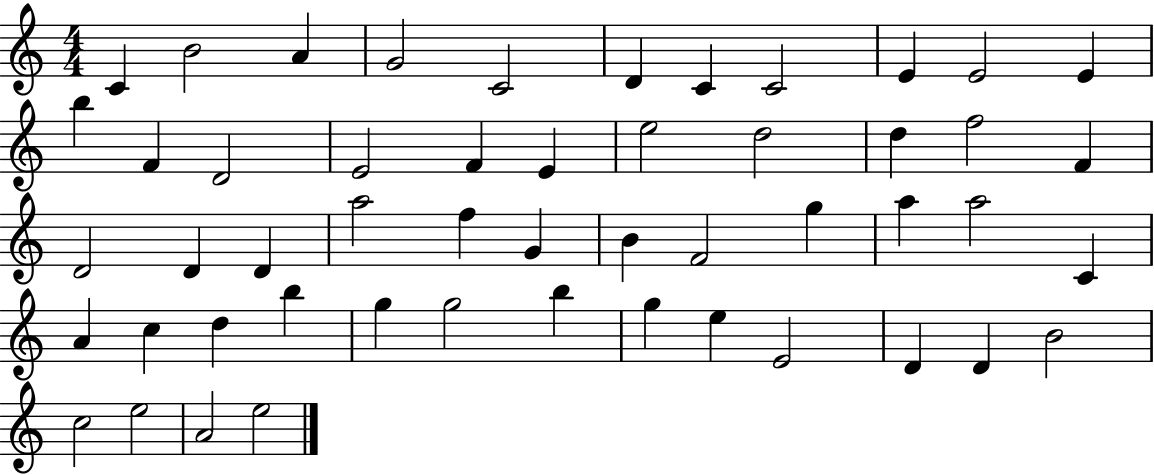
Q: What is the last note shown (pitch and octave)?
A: E5